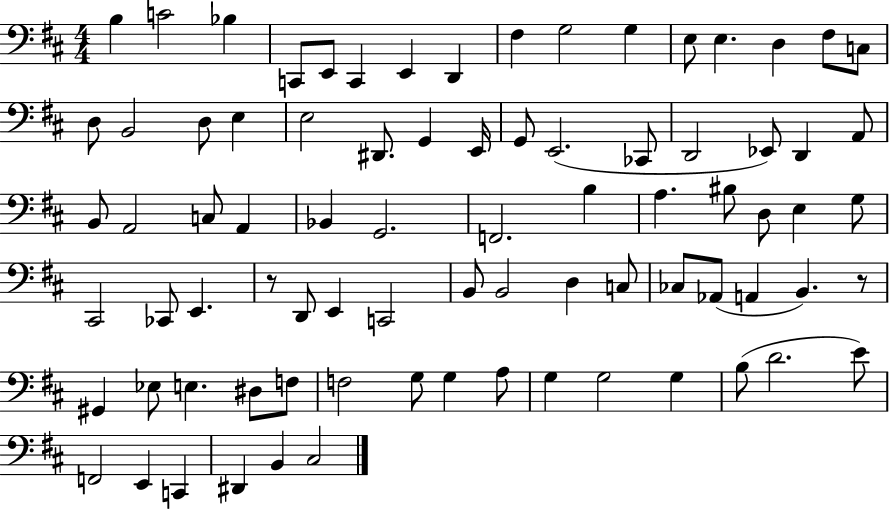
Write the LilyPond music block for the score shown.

{
  \clef bass
  \numericTimeSignature
  \time 4/4
  \key d \major
  b4 c'2 bes4 | c,8 e,8 c,4 e,4 d,4 | fis4 g2 g4 | e8 e4. d4 fis8 c8 | \break d8 b,2 d8 e4 | e2 dis,8. g,4 e,16 | g,8 e,2.( ces,8 | d,2 ees,8) d,4 a,8 | \break b,8 a,2 c8 a,4 | bes,4 g,2. | f,2. b4 | a4. bis8 d8 e4 g8 | \break cis,2 ces,8 e,4. | r8 d,8 e,4 c,2 | b,8 b,2 d4 c8 | ces8 aes,8( a,4 b,4.) r8 | \break gis,4 ees8 e4. dis8 f8 | f2 g8 g4 a8 | g4 g2 g4 | b8( d'2. e'8) | \break f,2 e,4 c,4 | dis,4 b,4 cis2 | \bar "|."
}